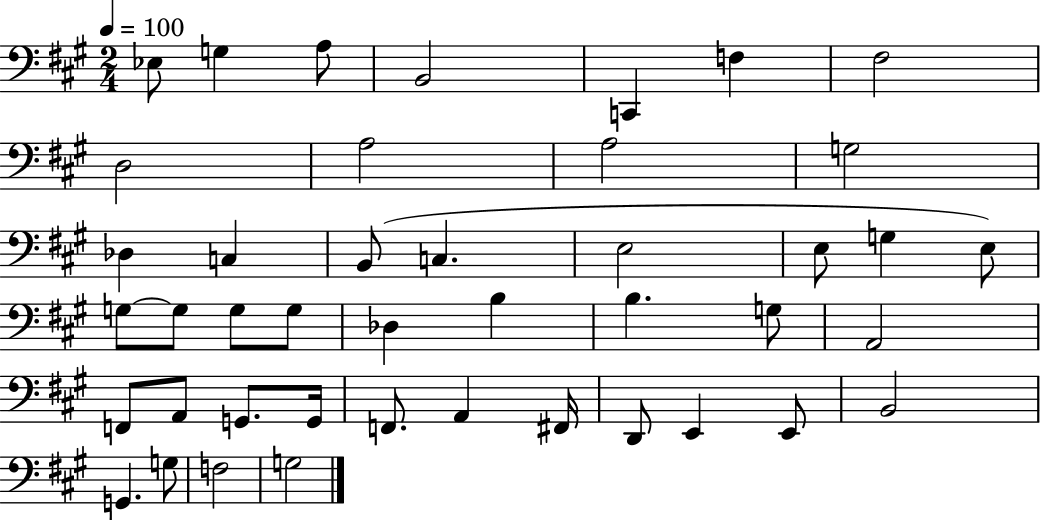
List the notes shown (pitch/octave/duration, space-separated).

Eb3/e G3/q A3/e B2/h C2/q F3/q F#3/h D3/h A3/h A3/h G3/h Db3/q C3/q B2/e C3/q. E3/h E3/e G3/q E3/e G3/e G3/e G3/e G3/e Db3/q B3/q B3/q. G3/e A2/h F2/e A2/e G2/e. G2/s F2/e. A2/q F#2/s D2/e E2/q E2/e B2/h G2/q. G3/e F3/h G3/h